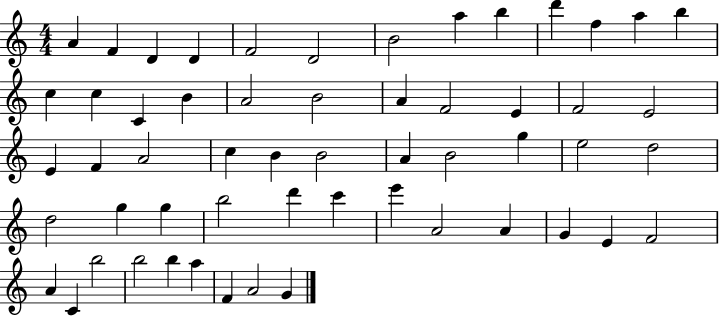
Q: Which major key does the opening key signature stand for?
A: C major